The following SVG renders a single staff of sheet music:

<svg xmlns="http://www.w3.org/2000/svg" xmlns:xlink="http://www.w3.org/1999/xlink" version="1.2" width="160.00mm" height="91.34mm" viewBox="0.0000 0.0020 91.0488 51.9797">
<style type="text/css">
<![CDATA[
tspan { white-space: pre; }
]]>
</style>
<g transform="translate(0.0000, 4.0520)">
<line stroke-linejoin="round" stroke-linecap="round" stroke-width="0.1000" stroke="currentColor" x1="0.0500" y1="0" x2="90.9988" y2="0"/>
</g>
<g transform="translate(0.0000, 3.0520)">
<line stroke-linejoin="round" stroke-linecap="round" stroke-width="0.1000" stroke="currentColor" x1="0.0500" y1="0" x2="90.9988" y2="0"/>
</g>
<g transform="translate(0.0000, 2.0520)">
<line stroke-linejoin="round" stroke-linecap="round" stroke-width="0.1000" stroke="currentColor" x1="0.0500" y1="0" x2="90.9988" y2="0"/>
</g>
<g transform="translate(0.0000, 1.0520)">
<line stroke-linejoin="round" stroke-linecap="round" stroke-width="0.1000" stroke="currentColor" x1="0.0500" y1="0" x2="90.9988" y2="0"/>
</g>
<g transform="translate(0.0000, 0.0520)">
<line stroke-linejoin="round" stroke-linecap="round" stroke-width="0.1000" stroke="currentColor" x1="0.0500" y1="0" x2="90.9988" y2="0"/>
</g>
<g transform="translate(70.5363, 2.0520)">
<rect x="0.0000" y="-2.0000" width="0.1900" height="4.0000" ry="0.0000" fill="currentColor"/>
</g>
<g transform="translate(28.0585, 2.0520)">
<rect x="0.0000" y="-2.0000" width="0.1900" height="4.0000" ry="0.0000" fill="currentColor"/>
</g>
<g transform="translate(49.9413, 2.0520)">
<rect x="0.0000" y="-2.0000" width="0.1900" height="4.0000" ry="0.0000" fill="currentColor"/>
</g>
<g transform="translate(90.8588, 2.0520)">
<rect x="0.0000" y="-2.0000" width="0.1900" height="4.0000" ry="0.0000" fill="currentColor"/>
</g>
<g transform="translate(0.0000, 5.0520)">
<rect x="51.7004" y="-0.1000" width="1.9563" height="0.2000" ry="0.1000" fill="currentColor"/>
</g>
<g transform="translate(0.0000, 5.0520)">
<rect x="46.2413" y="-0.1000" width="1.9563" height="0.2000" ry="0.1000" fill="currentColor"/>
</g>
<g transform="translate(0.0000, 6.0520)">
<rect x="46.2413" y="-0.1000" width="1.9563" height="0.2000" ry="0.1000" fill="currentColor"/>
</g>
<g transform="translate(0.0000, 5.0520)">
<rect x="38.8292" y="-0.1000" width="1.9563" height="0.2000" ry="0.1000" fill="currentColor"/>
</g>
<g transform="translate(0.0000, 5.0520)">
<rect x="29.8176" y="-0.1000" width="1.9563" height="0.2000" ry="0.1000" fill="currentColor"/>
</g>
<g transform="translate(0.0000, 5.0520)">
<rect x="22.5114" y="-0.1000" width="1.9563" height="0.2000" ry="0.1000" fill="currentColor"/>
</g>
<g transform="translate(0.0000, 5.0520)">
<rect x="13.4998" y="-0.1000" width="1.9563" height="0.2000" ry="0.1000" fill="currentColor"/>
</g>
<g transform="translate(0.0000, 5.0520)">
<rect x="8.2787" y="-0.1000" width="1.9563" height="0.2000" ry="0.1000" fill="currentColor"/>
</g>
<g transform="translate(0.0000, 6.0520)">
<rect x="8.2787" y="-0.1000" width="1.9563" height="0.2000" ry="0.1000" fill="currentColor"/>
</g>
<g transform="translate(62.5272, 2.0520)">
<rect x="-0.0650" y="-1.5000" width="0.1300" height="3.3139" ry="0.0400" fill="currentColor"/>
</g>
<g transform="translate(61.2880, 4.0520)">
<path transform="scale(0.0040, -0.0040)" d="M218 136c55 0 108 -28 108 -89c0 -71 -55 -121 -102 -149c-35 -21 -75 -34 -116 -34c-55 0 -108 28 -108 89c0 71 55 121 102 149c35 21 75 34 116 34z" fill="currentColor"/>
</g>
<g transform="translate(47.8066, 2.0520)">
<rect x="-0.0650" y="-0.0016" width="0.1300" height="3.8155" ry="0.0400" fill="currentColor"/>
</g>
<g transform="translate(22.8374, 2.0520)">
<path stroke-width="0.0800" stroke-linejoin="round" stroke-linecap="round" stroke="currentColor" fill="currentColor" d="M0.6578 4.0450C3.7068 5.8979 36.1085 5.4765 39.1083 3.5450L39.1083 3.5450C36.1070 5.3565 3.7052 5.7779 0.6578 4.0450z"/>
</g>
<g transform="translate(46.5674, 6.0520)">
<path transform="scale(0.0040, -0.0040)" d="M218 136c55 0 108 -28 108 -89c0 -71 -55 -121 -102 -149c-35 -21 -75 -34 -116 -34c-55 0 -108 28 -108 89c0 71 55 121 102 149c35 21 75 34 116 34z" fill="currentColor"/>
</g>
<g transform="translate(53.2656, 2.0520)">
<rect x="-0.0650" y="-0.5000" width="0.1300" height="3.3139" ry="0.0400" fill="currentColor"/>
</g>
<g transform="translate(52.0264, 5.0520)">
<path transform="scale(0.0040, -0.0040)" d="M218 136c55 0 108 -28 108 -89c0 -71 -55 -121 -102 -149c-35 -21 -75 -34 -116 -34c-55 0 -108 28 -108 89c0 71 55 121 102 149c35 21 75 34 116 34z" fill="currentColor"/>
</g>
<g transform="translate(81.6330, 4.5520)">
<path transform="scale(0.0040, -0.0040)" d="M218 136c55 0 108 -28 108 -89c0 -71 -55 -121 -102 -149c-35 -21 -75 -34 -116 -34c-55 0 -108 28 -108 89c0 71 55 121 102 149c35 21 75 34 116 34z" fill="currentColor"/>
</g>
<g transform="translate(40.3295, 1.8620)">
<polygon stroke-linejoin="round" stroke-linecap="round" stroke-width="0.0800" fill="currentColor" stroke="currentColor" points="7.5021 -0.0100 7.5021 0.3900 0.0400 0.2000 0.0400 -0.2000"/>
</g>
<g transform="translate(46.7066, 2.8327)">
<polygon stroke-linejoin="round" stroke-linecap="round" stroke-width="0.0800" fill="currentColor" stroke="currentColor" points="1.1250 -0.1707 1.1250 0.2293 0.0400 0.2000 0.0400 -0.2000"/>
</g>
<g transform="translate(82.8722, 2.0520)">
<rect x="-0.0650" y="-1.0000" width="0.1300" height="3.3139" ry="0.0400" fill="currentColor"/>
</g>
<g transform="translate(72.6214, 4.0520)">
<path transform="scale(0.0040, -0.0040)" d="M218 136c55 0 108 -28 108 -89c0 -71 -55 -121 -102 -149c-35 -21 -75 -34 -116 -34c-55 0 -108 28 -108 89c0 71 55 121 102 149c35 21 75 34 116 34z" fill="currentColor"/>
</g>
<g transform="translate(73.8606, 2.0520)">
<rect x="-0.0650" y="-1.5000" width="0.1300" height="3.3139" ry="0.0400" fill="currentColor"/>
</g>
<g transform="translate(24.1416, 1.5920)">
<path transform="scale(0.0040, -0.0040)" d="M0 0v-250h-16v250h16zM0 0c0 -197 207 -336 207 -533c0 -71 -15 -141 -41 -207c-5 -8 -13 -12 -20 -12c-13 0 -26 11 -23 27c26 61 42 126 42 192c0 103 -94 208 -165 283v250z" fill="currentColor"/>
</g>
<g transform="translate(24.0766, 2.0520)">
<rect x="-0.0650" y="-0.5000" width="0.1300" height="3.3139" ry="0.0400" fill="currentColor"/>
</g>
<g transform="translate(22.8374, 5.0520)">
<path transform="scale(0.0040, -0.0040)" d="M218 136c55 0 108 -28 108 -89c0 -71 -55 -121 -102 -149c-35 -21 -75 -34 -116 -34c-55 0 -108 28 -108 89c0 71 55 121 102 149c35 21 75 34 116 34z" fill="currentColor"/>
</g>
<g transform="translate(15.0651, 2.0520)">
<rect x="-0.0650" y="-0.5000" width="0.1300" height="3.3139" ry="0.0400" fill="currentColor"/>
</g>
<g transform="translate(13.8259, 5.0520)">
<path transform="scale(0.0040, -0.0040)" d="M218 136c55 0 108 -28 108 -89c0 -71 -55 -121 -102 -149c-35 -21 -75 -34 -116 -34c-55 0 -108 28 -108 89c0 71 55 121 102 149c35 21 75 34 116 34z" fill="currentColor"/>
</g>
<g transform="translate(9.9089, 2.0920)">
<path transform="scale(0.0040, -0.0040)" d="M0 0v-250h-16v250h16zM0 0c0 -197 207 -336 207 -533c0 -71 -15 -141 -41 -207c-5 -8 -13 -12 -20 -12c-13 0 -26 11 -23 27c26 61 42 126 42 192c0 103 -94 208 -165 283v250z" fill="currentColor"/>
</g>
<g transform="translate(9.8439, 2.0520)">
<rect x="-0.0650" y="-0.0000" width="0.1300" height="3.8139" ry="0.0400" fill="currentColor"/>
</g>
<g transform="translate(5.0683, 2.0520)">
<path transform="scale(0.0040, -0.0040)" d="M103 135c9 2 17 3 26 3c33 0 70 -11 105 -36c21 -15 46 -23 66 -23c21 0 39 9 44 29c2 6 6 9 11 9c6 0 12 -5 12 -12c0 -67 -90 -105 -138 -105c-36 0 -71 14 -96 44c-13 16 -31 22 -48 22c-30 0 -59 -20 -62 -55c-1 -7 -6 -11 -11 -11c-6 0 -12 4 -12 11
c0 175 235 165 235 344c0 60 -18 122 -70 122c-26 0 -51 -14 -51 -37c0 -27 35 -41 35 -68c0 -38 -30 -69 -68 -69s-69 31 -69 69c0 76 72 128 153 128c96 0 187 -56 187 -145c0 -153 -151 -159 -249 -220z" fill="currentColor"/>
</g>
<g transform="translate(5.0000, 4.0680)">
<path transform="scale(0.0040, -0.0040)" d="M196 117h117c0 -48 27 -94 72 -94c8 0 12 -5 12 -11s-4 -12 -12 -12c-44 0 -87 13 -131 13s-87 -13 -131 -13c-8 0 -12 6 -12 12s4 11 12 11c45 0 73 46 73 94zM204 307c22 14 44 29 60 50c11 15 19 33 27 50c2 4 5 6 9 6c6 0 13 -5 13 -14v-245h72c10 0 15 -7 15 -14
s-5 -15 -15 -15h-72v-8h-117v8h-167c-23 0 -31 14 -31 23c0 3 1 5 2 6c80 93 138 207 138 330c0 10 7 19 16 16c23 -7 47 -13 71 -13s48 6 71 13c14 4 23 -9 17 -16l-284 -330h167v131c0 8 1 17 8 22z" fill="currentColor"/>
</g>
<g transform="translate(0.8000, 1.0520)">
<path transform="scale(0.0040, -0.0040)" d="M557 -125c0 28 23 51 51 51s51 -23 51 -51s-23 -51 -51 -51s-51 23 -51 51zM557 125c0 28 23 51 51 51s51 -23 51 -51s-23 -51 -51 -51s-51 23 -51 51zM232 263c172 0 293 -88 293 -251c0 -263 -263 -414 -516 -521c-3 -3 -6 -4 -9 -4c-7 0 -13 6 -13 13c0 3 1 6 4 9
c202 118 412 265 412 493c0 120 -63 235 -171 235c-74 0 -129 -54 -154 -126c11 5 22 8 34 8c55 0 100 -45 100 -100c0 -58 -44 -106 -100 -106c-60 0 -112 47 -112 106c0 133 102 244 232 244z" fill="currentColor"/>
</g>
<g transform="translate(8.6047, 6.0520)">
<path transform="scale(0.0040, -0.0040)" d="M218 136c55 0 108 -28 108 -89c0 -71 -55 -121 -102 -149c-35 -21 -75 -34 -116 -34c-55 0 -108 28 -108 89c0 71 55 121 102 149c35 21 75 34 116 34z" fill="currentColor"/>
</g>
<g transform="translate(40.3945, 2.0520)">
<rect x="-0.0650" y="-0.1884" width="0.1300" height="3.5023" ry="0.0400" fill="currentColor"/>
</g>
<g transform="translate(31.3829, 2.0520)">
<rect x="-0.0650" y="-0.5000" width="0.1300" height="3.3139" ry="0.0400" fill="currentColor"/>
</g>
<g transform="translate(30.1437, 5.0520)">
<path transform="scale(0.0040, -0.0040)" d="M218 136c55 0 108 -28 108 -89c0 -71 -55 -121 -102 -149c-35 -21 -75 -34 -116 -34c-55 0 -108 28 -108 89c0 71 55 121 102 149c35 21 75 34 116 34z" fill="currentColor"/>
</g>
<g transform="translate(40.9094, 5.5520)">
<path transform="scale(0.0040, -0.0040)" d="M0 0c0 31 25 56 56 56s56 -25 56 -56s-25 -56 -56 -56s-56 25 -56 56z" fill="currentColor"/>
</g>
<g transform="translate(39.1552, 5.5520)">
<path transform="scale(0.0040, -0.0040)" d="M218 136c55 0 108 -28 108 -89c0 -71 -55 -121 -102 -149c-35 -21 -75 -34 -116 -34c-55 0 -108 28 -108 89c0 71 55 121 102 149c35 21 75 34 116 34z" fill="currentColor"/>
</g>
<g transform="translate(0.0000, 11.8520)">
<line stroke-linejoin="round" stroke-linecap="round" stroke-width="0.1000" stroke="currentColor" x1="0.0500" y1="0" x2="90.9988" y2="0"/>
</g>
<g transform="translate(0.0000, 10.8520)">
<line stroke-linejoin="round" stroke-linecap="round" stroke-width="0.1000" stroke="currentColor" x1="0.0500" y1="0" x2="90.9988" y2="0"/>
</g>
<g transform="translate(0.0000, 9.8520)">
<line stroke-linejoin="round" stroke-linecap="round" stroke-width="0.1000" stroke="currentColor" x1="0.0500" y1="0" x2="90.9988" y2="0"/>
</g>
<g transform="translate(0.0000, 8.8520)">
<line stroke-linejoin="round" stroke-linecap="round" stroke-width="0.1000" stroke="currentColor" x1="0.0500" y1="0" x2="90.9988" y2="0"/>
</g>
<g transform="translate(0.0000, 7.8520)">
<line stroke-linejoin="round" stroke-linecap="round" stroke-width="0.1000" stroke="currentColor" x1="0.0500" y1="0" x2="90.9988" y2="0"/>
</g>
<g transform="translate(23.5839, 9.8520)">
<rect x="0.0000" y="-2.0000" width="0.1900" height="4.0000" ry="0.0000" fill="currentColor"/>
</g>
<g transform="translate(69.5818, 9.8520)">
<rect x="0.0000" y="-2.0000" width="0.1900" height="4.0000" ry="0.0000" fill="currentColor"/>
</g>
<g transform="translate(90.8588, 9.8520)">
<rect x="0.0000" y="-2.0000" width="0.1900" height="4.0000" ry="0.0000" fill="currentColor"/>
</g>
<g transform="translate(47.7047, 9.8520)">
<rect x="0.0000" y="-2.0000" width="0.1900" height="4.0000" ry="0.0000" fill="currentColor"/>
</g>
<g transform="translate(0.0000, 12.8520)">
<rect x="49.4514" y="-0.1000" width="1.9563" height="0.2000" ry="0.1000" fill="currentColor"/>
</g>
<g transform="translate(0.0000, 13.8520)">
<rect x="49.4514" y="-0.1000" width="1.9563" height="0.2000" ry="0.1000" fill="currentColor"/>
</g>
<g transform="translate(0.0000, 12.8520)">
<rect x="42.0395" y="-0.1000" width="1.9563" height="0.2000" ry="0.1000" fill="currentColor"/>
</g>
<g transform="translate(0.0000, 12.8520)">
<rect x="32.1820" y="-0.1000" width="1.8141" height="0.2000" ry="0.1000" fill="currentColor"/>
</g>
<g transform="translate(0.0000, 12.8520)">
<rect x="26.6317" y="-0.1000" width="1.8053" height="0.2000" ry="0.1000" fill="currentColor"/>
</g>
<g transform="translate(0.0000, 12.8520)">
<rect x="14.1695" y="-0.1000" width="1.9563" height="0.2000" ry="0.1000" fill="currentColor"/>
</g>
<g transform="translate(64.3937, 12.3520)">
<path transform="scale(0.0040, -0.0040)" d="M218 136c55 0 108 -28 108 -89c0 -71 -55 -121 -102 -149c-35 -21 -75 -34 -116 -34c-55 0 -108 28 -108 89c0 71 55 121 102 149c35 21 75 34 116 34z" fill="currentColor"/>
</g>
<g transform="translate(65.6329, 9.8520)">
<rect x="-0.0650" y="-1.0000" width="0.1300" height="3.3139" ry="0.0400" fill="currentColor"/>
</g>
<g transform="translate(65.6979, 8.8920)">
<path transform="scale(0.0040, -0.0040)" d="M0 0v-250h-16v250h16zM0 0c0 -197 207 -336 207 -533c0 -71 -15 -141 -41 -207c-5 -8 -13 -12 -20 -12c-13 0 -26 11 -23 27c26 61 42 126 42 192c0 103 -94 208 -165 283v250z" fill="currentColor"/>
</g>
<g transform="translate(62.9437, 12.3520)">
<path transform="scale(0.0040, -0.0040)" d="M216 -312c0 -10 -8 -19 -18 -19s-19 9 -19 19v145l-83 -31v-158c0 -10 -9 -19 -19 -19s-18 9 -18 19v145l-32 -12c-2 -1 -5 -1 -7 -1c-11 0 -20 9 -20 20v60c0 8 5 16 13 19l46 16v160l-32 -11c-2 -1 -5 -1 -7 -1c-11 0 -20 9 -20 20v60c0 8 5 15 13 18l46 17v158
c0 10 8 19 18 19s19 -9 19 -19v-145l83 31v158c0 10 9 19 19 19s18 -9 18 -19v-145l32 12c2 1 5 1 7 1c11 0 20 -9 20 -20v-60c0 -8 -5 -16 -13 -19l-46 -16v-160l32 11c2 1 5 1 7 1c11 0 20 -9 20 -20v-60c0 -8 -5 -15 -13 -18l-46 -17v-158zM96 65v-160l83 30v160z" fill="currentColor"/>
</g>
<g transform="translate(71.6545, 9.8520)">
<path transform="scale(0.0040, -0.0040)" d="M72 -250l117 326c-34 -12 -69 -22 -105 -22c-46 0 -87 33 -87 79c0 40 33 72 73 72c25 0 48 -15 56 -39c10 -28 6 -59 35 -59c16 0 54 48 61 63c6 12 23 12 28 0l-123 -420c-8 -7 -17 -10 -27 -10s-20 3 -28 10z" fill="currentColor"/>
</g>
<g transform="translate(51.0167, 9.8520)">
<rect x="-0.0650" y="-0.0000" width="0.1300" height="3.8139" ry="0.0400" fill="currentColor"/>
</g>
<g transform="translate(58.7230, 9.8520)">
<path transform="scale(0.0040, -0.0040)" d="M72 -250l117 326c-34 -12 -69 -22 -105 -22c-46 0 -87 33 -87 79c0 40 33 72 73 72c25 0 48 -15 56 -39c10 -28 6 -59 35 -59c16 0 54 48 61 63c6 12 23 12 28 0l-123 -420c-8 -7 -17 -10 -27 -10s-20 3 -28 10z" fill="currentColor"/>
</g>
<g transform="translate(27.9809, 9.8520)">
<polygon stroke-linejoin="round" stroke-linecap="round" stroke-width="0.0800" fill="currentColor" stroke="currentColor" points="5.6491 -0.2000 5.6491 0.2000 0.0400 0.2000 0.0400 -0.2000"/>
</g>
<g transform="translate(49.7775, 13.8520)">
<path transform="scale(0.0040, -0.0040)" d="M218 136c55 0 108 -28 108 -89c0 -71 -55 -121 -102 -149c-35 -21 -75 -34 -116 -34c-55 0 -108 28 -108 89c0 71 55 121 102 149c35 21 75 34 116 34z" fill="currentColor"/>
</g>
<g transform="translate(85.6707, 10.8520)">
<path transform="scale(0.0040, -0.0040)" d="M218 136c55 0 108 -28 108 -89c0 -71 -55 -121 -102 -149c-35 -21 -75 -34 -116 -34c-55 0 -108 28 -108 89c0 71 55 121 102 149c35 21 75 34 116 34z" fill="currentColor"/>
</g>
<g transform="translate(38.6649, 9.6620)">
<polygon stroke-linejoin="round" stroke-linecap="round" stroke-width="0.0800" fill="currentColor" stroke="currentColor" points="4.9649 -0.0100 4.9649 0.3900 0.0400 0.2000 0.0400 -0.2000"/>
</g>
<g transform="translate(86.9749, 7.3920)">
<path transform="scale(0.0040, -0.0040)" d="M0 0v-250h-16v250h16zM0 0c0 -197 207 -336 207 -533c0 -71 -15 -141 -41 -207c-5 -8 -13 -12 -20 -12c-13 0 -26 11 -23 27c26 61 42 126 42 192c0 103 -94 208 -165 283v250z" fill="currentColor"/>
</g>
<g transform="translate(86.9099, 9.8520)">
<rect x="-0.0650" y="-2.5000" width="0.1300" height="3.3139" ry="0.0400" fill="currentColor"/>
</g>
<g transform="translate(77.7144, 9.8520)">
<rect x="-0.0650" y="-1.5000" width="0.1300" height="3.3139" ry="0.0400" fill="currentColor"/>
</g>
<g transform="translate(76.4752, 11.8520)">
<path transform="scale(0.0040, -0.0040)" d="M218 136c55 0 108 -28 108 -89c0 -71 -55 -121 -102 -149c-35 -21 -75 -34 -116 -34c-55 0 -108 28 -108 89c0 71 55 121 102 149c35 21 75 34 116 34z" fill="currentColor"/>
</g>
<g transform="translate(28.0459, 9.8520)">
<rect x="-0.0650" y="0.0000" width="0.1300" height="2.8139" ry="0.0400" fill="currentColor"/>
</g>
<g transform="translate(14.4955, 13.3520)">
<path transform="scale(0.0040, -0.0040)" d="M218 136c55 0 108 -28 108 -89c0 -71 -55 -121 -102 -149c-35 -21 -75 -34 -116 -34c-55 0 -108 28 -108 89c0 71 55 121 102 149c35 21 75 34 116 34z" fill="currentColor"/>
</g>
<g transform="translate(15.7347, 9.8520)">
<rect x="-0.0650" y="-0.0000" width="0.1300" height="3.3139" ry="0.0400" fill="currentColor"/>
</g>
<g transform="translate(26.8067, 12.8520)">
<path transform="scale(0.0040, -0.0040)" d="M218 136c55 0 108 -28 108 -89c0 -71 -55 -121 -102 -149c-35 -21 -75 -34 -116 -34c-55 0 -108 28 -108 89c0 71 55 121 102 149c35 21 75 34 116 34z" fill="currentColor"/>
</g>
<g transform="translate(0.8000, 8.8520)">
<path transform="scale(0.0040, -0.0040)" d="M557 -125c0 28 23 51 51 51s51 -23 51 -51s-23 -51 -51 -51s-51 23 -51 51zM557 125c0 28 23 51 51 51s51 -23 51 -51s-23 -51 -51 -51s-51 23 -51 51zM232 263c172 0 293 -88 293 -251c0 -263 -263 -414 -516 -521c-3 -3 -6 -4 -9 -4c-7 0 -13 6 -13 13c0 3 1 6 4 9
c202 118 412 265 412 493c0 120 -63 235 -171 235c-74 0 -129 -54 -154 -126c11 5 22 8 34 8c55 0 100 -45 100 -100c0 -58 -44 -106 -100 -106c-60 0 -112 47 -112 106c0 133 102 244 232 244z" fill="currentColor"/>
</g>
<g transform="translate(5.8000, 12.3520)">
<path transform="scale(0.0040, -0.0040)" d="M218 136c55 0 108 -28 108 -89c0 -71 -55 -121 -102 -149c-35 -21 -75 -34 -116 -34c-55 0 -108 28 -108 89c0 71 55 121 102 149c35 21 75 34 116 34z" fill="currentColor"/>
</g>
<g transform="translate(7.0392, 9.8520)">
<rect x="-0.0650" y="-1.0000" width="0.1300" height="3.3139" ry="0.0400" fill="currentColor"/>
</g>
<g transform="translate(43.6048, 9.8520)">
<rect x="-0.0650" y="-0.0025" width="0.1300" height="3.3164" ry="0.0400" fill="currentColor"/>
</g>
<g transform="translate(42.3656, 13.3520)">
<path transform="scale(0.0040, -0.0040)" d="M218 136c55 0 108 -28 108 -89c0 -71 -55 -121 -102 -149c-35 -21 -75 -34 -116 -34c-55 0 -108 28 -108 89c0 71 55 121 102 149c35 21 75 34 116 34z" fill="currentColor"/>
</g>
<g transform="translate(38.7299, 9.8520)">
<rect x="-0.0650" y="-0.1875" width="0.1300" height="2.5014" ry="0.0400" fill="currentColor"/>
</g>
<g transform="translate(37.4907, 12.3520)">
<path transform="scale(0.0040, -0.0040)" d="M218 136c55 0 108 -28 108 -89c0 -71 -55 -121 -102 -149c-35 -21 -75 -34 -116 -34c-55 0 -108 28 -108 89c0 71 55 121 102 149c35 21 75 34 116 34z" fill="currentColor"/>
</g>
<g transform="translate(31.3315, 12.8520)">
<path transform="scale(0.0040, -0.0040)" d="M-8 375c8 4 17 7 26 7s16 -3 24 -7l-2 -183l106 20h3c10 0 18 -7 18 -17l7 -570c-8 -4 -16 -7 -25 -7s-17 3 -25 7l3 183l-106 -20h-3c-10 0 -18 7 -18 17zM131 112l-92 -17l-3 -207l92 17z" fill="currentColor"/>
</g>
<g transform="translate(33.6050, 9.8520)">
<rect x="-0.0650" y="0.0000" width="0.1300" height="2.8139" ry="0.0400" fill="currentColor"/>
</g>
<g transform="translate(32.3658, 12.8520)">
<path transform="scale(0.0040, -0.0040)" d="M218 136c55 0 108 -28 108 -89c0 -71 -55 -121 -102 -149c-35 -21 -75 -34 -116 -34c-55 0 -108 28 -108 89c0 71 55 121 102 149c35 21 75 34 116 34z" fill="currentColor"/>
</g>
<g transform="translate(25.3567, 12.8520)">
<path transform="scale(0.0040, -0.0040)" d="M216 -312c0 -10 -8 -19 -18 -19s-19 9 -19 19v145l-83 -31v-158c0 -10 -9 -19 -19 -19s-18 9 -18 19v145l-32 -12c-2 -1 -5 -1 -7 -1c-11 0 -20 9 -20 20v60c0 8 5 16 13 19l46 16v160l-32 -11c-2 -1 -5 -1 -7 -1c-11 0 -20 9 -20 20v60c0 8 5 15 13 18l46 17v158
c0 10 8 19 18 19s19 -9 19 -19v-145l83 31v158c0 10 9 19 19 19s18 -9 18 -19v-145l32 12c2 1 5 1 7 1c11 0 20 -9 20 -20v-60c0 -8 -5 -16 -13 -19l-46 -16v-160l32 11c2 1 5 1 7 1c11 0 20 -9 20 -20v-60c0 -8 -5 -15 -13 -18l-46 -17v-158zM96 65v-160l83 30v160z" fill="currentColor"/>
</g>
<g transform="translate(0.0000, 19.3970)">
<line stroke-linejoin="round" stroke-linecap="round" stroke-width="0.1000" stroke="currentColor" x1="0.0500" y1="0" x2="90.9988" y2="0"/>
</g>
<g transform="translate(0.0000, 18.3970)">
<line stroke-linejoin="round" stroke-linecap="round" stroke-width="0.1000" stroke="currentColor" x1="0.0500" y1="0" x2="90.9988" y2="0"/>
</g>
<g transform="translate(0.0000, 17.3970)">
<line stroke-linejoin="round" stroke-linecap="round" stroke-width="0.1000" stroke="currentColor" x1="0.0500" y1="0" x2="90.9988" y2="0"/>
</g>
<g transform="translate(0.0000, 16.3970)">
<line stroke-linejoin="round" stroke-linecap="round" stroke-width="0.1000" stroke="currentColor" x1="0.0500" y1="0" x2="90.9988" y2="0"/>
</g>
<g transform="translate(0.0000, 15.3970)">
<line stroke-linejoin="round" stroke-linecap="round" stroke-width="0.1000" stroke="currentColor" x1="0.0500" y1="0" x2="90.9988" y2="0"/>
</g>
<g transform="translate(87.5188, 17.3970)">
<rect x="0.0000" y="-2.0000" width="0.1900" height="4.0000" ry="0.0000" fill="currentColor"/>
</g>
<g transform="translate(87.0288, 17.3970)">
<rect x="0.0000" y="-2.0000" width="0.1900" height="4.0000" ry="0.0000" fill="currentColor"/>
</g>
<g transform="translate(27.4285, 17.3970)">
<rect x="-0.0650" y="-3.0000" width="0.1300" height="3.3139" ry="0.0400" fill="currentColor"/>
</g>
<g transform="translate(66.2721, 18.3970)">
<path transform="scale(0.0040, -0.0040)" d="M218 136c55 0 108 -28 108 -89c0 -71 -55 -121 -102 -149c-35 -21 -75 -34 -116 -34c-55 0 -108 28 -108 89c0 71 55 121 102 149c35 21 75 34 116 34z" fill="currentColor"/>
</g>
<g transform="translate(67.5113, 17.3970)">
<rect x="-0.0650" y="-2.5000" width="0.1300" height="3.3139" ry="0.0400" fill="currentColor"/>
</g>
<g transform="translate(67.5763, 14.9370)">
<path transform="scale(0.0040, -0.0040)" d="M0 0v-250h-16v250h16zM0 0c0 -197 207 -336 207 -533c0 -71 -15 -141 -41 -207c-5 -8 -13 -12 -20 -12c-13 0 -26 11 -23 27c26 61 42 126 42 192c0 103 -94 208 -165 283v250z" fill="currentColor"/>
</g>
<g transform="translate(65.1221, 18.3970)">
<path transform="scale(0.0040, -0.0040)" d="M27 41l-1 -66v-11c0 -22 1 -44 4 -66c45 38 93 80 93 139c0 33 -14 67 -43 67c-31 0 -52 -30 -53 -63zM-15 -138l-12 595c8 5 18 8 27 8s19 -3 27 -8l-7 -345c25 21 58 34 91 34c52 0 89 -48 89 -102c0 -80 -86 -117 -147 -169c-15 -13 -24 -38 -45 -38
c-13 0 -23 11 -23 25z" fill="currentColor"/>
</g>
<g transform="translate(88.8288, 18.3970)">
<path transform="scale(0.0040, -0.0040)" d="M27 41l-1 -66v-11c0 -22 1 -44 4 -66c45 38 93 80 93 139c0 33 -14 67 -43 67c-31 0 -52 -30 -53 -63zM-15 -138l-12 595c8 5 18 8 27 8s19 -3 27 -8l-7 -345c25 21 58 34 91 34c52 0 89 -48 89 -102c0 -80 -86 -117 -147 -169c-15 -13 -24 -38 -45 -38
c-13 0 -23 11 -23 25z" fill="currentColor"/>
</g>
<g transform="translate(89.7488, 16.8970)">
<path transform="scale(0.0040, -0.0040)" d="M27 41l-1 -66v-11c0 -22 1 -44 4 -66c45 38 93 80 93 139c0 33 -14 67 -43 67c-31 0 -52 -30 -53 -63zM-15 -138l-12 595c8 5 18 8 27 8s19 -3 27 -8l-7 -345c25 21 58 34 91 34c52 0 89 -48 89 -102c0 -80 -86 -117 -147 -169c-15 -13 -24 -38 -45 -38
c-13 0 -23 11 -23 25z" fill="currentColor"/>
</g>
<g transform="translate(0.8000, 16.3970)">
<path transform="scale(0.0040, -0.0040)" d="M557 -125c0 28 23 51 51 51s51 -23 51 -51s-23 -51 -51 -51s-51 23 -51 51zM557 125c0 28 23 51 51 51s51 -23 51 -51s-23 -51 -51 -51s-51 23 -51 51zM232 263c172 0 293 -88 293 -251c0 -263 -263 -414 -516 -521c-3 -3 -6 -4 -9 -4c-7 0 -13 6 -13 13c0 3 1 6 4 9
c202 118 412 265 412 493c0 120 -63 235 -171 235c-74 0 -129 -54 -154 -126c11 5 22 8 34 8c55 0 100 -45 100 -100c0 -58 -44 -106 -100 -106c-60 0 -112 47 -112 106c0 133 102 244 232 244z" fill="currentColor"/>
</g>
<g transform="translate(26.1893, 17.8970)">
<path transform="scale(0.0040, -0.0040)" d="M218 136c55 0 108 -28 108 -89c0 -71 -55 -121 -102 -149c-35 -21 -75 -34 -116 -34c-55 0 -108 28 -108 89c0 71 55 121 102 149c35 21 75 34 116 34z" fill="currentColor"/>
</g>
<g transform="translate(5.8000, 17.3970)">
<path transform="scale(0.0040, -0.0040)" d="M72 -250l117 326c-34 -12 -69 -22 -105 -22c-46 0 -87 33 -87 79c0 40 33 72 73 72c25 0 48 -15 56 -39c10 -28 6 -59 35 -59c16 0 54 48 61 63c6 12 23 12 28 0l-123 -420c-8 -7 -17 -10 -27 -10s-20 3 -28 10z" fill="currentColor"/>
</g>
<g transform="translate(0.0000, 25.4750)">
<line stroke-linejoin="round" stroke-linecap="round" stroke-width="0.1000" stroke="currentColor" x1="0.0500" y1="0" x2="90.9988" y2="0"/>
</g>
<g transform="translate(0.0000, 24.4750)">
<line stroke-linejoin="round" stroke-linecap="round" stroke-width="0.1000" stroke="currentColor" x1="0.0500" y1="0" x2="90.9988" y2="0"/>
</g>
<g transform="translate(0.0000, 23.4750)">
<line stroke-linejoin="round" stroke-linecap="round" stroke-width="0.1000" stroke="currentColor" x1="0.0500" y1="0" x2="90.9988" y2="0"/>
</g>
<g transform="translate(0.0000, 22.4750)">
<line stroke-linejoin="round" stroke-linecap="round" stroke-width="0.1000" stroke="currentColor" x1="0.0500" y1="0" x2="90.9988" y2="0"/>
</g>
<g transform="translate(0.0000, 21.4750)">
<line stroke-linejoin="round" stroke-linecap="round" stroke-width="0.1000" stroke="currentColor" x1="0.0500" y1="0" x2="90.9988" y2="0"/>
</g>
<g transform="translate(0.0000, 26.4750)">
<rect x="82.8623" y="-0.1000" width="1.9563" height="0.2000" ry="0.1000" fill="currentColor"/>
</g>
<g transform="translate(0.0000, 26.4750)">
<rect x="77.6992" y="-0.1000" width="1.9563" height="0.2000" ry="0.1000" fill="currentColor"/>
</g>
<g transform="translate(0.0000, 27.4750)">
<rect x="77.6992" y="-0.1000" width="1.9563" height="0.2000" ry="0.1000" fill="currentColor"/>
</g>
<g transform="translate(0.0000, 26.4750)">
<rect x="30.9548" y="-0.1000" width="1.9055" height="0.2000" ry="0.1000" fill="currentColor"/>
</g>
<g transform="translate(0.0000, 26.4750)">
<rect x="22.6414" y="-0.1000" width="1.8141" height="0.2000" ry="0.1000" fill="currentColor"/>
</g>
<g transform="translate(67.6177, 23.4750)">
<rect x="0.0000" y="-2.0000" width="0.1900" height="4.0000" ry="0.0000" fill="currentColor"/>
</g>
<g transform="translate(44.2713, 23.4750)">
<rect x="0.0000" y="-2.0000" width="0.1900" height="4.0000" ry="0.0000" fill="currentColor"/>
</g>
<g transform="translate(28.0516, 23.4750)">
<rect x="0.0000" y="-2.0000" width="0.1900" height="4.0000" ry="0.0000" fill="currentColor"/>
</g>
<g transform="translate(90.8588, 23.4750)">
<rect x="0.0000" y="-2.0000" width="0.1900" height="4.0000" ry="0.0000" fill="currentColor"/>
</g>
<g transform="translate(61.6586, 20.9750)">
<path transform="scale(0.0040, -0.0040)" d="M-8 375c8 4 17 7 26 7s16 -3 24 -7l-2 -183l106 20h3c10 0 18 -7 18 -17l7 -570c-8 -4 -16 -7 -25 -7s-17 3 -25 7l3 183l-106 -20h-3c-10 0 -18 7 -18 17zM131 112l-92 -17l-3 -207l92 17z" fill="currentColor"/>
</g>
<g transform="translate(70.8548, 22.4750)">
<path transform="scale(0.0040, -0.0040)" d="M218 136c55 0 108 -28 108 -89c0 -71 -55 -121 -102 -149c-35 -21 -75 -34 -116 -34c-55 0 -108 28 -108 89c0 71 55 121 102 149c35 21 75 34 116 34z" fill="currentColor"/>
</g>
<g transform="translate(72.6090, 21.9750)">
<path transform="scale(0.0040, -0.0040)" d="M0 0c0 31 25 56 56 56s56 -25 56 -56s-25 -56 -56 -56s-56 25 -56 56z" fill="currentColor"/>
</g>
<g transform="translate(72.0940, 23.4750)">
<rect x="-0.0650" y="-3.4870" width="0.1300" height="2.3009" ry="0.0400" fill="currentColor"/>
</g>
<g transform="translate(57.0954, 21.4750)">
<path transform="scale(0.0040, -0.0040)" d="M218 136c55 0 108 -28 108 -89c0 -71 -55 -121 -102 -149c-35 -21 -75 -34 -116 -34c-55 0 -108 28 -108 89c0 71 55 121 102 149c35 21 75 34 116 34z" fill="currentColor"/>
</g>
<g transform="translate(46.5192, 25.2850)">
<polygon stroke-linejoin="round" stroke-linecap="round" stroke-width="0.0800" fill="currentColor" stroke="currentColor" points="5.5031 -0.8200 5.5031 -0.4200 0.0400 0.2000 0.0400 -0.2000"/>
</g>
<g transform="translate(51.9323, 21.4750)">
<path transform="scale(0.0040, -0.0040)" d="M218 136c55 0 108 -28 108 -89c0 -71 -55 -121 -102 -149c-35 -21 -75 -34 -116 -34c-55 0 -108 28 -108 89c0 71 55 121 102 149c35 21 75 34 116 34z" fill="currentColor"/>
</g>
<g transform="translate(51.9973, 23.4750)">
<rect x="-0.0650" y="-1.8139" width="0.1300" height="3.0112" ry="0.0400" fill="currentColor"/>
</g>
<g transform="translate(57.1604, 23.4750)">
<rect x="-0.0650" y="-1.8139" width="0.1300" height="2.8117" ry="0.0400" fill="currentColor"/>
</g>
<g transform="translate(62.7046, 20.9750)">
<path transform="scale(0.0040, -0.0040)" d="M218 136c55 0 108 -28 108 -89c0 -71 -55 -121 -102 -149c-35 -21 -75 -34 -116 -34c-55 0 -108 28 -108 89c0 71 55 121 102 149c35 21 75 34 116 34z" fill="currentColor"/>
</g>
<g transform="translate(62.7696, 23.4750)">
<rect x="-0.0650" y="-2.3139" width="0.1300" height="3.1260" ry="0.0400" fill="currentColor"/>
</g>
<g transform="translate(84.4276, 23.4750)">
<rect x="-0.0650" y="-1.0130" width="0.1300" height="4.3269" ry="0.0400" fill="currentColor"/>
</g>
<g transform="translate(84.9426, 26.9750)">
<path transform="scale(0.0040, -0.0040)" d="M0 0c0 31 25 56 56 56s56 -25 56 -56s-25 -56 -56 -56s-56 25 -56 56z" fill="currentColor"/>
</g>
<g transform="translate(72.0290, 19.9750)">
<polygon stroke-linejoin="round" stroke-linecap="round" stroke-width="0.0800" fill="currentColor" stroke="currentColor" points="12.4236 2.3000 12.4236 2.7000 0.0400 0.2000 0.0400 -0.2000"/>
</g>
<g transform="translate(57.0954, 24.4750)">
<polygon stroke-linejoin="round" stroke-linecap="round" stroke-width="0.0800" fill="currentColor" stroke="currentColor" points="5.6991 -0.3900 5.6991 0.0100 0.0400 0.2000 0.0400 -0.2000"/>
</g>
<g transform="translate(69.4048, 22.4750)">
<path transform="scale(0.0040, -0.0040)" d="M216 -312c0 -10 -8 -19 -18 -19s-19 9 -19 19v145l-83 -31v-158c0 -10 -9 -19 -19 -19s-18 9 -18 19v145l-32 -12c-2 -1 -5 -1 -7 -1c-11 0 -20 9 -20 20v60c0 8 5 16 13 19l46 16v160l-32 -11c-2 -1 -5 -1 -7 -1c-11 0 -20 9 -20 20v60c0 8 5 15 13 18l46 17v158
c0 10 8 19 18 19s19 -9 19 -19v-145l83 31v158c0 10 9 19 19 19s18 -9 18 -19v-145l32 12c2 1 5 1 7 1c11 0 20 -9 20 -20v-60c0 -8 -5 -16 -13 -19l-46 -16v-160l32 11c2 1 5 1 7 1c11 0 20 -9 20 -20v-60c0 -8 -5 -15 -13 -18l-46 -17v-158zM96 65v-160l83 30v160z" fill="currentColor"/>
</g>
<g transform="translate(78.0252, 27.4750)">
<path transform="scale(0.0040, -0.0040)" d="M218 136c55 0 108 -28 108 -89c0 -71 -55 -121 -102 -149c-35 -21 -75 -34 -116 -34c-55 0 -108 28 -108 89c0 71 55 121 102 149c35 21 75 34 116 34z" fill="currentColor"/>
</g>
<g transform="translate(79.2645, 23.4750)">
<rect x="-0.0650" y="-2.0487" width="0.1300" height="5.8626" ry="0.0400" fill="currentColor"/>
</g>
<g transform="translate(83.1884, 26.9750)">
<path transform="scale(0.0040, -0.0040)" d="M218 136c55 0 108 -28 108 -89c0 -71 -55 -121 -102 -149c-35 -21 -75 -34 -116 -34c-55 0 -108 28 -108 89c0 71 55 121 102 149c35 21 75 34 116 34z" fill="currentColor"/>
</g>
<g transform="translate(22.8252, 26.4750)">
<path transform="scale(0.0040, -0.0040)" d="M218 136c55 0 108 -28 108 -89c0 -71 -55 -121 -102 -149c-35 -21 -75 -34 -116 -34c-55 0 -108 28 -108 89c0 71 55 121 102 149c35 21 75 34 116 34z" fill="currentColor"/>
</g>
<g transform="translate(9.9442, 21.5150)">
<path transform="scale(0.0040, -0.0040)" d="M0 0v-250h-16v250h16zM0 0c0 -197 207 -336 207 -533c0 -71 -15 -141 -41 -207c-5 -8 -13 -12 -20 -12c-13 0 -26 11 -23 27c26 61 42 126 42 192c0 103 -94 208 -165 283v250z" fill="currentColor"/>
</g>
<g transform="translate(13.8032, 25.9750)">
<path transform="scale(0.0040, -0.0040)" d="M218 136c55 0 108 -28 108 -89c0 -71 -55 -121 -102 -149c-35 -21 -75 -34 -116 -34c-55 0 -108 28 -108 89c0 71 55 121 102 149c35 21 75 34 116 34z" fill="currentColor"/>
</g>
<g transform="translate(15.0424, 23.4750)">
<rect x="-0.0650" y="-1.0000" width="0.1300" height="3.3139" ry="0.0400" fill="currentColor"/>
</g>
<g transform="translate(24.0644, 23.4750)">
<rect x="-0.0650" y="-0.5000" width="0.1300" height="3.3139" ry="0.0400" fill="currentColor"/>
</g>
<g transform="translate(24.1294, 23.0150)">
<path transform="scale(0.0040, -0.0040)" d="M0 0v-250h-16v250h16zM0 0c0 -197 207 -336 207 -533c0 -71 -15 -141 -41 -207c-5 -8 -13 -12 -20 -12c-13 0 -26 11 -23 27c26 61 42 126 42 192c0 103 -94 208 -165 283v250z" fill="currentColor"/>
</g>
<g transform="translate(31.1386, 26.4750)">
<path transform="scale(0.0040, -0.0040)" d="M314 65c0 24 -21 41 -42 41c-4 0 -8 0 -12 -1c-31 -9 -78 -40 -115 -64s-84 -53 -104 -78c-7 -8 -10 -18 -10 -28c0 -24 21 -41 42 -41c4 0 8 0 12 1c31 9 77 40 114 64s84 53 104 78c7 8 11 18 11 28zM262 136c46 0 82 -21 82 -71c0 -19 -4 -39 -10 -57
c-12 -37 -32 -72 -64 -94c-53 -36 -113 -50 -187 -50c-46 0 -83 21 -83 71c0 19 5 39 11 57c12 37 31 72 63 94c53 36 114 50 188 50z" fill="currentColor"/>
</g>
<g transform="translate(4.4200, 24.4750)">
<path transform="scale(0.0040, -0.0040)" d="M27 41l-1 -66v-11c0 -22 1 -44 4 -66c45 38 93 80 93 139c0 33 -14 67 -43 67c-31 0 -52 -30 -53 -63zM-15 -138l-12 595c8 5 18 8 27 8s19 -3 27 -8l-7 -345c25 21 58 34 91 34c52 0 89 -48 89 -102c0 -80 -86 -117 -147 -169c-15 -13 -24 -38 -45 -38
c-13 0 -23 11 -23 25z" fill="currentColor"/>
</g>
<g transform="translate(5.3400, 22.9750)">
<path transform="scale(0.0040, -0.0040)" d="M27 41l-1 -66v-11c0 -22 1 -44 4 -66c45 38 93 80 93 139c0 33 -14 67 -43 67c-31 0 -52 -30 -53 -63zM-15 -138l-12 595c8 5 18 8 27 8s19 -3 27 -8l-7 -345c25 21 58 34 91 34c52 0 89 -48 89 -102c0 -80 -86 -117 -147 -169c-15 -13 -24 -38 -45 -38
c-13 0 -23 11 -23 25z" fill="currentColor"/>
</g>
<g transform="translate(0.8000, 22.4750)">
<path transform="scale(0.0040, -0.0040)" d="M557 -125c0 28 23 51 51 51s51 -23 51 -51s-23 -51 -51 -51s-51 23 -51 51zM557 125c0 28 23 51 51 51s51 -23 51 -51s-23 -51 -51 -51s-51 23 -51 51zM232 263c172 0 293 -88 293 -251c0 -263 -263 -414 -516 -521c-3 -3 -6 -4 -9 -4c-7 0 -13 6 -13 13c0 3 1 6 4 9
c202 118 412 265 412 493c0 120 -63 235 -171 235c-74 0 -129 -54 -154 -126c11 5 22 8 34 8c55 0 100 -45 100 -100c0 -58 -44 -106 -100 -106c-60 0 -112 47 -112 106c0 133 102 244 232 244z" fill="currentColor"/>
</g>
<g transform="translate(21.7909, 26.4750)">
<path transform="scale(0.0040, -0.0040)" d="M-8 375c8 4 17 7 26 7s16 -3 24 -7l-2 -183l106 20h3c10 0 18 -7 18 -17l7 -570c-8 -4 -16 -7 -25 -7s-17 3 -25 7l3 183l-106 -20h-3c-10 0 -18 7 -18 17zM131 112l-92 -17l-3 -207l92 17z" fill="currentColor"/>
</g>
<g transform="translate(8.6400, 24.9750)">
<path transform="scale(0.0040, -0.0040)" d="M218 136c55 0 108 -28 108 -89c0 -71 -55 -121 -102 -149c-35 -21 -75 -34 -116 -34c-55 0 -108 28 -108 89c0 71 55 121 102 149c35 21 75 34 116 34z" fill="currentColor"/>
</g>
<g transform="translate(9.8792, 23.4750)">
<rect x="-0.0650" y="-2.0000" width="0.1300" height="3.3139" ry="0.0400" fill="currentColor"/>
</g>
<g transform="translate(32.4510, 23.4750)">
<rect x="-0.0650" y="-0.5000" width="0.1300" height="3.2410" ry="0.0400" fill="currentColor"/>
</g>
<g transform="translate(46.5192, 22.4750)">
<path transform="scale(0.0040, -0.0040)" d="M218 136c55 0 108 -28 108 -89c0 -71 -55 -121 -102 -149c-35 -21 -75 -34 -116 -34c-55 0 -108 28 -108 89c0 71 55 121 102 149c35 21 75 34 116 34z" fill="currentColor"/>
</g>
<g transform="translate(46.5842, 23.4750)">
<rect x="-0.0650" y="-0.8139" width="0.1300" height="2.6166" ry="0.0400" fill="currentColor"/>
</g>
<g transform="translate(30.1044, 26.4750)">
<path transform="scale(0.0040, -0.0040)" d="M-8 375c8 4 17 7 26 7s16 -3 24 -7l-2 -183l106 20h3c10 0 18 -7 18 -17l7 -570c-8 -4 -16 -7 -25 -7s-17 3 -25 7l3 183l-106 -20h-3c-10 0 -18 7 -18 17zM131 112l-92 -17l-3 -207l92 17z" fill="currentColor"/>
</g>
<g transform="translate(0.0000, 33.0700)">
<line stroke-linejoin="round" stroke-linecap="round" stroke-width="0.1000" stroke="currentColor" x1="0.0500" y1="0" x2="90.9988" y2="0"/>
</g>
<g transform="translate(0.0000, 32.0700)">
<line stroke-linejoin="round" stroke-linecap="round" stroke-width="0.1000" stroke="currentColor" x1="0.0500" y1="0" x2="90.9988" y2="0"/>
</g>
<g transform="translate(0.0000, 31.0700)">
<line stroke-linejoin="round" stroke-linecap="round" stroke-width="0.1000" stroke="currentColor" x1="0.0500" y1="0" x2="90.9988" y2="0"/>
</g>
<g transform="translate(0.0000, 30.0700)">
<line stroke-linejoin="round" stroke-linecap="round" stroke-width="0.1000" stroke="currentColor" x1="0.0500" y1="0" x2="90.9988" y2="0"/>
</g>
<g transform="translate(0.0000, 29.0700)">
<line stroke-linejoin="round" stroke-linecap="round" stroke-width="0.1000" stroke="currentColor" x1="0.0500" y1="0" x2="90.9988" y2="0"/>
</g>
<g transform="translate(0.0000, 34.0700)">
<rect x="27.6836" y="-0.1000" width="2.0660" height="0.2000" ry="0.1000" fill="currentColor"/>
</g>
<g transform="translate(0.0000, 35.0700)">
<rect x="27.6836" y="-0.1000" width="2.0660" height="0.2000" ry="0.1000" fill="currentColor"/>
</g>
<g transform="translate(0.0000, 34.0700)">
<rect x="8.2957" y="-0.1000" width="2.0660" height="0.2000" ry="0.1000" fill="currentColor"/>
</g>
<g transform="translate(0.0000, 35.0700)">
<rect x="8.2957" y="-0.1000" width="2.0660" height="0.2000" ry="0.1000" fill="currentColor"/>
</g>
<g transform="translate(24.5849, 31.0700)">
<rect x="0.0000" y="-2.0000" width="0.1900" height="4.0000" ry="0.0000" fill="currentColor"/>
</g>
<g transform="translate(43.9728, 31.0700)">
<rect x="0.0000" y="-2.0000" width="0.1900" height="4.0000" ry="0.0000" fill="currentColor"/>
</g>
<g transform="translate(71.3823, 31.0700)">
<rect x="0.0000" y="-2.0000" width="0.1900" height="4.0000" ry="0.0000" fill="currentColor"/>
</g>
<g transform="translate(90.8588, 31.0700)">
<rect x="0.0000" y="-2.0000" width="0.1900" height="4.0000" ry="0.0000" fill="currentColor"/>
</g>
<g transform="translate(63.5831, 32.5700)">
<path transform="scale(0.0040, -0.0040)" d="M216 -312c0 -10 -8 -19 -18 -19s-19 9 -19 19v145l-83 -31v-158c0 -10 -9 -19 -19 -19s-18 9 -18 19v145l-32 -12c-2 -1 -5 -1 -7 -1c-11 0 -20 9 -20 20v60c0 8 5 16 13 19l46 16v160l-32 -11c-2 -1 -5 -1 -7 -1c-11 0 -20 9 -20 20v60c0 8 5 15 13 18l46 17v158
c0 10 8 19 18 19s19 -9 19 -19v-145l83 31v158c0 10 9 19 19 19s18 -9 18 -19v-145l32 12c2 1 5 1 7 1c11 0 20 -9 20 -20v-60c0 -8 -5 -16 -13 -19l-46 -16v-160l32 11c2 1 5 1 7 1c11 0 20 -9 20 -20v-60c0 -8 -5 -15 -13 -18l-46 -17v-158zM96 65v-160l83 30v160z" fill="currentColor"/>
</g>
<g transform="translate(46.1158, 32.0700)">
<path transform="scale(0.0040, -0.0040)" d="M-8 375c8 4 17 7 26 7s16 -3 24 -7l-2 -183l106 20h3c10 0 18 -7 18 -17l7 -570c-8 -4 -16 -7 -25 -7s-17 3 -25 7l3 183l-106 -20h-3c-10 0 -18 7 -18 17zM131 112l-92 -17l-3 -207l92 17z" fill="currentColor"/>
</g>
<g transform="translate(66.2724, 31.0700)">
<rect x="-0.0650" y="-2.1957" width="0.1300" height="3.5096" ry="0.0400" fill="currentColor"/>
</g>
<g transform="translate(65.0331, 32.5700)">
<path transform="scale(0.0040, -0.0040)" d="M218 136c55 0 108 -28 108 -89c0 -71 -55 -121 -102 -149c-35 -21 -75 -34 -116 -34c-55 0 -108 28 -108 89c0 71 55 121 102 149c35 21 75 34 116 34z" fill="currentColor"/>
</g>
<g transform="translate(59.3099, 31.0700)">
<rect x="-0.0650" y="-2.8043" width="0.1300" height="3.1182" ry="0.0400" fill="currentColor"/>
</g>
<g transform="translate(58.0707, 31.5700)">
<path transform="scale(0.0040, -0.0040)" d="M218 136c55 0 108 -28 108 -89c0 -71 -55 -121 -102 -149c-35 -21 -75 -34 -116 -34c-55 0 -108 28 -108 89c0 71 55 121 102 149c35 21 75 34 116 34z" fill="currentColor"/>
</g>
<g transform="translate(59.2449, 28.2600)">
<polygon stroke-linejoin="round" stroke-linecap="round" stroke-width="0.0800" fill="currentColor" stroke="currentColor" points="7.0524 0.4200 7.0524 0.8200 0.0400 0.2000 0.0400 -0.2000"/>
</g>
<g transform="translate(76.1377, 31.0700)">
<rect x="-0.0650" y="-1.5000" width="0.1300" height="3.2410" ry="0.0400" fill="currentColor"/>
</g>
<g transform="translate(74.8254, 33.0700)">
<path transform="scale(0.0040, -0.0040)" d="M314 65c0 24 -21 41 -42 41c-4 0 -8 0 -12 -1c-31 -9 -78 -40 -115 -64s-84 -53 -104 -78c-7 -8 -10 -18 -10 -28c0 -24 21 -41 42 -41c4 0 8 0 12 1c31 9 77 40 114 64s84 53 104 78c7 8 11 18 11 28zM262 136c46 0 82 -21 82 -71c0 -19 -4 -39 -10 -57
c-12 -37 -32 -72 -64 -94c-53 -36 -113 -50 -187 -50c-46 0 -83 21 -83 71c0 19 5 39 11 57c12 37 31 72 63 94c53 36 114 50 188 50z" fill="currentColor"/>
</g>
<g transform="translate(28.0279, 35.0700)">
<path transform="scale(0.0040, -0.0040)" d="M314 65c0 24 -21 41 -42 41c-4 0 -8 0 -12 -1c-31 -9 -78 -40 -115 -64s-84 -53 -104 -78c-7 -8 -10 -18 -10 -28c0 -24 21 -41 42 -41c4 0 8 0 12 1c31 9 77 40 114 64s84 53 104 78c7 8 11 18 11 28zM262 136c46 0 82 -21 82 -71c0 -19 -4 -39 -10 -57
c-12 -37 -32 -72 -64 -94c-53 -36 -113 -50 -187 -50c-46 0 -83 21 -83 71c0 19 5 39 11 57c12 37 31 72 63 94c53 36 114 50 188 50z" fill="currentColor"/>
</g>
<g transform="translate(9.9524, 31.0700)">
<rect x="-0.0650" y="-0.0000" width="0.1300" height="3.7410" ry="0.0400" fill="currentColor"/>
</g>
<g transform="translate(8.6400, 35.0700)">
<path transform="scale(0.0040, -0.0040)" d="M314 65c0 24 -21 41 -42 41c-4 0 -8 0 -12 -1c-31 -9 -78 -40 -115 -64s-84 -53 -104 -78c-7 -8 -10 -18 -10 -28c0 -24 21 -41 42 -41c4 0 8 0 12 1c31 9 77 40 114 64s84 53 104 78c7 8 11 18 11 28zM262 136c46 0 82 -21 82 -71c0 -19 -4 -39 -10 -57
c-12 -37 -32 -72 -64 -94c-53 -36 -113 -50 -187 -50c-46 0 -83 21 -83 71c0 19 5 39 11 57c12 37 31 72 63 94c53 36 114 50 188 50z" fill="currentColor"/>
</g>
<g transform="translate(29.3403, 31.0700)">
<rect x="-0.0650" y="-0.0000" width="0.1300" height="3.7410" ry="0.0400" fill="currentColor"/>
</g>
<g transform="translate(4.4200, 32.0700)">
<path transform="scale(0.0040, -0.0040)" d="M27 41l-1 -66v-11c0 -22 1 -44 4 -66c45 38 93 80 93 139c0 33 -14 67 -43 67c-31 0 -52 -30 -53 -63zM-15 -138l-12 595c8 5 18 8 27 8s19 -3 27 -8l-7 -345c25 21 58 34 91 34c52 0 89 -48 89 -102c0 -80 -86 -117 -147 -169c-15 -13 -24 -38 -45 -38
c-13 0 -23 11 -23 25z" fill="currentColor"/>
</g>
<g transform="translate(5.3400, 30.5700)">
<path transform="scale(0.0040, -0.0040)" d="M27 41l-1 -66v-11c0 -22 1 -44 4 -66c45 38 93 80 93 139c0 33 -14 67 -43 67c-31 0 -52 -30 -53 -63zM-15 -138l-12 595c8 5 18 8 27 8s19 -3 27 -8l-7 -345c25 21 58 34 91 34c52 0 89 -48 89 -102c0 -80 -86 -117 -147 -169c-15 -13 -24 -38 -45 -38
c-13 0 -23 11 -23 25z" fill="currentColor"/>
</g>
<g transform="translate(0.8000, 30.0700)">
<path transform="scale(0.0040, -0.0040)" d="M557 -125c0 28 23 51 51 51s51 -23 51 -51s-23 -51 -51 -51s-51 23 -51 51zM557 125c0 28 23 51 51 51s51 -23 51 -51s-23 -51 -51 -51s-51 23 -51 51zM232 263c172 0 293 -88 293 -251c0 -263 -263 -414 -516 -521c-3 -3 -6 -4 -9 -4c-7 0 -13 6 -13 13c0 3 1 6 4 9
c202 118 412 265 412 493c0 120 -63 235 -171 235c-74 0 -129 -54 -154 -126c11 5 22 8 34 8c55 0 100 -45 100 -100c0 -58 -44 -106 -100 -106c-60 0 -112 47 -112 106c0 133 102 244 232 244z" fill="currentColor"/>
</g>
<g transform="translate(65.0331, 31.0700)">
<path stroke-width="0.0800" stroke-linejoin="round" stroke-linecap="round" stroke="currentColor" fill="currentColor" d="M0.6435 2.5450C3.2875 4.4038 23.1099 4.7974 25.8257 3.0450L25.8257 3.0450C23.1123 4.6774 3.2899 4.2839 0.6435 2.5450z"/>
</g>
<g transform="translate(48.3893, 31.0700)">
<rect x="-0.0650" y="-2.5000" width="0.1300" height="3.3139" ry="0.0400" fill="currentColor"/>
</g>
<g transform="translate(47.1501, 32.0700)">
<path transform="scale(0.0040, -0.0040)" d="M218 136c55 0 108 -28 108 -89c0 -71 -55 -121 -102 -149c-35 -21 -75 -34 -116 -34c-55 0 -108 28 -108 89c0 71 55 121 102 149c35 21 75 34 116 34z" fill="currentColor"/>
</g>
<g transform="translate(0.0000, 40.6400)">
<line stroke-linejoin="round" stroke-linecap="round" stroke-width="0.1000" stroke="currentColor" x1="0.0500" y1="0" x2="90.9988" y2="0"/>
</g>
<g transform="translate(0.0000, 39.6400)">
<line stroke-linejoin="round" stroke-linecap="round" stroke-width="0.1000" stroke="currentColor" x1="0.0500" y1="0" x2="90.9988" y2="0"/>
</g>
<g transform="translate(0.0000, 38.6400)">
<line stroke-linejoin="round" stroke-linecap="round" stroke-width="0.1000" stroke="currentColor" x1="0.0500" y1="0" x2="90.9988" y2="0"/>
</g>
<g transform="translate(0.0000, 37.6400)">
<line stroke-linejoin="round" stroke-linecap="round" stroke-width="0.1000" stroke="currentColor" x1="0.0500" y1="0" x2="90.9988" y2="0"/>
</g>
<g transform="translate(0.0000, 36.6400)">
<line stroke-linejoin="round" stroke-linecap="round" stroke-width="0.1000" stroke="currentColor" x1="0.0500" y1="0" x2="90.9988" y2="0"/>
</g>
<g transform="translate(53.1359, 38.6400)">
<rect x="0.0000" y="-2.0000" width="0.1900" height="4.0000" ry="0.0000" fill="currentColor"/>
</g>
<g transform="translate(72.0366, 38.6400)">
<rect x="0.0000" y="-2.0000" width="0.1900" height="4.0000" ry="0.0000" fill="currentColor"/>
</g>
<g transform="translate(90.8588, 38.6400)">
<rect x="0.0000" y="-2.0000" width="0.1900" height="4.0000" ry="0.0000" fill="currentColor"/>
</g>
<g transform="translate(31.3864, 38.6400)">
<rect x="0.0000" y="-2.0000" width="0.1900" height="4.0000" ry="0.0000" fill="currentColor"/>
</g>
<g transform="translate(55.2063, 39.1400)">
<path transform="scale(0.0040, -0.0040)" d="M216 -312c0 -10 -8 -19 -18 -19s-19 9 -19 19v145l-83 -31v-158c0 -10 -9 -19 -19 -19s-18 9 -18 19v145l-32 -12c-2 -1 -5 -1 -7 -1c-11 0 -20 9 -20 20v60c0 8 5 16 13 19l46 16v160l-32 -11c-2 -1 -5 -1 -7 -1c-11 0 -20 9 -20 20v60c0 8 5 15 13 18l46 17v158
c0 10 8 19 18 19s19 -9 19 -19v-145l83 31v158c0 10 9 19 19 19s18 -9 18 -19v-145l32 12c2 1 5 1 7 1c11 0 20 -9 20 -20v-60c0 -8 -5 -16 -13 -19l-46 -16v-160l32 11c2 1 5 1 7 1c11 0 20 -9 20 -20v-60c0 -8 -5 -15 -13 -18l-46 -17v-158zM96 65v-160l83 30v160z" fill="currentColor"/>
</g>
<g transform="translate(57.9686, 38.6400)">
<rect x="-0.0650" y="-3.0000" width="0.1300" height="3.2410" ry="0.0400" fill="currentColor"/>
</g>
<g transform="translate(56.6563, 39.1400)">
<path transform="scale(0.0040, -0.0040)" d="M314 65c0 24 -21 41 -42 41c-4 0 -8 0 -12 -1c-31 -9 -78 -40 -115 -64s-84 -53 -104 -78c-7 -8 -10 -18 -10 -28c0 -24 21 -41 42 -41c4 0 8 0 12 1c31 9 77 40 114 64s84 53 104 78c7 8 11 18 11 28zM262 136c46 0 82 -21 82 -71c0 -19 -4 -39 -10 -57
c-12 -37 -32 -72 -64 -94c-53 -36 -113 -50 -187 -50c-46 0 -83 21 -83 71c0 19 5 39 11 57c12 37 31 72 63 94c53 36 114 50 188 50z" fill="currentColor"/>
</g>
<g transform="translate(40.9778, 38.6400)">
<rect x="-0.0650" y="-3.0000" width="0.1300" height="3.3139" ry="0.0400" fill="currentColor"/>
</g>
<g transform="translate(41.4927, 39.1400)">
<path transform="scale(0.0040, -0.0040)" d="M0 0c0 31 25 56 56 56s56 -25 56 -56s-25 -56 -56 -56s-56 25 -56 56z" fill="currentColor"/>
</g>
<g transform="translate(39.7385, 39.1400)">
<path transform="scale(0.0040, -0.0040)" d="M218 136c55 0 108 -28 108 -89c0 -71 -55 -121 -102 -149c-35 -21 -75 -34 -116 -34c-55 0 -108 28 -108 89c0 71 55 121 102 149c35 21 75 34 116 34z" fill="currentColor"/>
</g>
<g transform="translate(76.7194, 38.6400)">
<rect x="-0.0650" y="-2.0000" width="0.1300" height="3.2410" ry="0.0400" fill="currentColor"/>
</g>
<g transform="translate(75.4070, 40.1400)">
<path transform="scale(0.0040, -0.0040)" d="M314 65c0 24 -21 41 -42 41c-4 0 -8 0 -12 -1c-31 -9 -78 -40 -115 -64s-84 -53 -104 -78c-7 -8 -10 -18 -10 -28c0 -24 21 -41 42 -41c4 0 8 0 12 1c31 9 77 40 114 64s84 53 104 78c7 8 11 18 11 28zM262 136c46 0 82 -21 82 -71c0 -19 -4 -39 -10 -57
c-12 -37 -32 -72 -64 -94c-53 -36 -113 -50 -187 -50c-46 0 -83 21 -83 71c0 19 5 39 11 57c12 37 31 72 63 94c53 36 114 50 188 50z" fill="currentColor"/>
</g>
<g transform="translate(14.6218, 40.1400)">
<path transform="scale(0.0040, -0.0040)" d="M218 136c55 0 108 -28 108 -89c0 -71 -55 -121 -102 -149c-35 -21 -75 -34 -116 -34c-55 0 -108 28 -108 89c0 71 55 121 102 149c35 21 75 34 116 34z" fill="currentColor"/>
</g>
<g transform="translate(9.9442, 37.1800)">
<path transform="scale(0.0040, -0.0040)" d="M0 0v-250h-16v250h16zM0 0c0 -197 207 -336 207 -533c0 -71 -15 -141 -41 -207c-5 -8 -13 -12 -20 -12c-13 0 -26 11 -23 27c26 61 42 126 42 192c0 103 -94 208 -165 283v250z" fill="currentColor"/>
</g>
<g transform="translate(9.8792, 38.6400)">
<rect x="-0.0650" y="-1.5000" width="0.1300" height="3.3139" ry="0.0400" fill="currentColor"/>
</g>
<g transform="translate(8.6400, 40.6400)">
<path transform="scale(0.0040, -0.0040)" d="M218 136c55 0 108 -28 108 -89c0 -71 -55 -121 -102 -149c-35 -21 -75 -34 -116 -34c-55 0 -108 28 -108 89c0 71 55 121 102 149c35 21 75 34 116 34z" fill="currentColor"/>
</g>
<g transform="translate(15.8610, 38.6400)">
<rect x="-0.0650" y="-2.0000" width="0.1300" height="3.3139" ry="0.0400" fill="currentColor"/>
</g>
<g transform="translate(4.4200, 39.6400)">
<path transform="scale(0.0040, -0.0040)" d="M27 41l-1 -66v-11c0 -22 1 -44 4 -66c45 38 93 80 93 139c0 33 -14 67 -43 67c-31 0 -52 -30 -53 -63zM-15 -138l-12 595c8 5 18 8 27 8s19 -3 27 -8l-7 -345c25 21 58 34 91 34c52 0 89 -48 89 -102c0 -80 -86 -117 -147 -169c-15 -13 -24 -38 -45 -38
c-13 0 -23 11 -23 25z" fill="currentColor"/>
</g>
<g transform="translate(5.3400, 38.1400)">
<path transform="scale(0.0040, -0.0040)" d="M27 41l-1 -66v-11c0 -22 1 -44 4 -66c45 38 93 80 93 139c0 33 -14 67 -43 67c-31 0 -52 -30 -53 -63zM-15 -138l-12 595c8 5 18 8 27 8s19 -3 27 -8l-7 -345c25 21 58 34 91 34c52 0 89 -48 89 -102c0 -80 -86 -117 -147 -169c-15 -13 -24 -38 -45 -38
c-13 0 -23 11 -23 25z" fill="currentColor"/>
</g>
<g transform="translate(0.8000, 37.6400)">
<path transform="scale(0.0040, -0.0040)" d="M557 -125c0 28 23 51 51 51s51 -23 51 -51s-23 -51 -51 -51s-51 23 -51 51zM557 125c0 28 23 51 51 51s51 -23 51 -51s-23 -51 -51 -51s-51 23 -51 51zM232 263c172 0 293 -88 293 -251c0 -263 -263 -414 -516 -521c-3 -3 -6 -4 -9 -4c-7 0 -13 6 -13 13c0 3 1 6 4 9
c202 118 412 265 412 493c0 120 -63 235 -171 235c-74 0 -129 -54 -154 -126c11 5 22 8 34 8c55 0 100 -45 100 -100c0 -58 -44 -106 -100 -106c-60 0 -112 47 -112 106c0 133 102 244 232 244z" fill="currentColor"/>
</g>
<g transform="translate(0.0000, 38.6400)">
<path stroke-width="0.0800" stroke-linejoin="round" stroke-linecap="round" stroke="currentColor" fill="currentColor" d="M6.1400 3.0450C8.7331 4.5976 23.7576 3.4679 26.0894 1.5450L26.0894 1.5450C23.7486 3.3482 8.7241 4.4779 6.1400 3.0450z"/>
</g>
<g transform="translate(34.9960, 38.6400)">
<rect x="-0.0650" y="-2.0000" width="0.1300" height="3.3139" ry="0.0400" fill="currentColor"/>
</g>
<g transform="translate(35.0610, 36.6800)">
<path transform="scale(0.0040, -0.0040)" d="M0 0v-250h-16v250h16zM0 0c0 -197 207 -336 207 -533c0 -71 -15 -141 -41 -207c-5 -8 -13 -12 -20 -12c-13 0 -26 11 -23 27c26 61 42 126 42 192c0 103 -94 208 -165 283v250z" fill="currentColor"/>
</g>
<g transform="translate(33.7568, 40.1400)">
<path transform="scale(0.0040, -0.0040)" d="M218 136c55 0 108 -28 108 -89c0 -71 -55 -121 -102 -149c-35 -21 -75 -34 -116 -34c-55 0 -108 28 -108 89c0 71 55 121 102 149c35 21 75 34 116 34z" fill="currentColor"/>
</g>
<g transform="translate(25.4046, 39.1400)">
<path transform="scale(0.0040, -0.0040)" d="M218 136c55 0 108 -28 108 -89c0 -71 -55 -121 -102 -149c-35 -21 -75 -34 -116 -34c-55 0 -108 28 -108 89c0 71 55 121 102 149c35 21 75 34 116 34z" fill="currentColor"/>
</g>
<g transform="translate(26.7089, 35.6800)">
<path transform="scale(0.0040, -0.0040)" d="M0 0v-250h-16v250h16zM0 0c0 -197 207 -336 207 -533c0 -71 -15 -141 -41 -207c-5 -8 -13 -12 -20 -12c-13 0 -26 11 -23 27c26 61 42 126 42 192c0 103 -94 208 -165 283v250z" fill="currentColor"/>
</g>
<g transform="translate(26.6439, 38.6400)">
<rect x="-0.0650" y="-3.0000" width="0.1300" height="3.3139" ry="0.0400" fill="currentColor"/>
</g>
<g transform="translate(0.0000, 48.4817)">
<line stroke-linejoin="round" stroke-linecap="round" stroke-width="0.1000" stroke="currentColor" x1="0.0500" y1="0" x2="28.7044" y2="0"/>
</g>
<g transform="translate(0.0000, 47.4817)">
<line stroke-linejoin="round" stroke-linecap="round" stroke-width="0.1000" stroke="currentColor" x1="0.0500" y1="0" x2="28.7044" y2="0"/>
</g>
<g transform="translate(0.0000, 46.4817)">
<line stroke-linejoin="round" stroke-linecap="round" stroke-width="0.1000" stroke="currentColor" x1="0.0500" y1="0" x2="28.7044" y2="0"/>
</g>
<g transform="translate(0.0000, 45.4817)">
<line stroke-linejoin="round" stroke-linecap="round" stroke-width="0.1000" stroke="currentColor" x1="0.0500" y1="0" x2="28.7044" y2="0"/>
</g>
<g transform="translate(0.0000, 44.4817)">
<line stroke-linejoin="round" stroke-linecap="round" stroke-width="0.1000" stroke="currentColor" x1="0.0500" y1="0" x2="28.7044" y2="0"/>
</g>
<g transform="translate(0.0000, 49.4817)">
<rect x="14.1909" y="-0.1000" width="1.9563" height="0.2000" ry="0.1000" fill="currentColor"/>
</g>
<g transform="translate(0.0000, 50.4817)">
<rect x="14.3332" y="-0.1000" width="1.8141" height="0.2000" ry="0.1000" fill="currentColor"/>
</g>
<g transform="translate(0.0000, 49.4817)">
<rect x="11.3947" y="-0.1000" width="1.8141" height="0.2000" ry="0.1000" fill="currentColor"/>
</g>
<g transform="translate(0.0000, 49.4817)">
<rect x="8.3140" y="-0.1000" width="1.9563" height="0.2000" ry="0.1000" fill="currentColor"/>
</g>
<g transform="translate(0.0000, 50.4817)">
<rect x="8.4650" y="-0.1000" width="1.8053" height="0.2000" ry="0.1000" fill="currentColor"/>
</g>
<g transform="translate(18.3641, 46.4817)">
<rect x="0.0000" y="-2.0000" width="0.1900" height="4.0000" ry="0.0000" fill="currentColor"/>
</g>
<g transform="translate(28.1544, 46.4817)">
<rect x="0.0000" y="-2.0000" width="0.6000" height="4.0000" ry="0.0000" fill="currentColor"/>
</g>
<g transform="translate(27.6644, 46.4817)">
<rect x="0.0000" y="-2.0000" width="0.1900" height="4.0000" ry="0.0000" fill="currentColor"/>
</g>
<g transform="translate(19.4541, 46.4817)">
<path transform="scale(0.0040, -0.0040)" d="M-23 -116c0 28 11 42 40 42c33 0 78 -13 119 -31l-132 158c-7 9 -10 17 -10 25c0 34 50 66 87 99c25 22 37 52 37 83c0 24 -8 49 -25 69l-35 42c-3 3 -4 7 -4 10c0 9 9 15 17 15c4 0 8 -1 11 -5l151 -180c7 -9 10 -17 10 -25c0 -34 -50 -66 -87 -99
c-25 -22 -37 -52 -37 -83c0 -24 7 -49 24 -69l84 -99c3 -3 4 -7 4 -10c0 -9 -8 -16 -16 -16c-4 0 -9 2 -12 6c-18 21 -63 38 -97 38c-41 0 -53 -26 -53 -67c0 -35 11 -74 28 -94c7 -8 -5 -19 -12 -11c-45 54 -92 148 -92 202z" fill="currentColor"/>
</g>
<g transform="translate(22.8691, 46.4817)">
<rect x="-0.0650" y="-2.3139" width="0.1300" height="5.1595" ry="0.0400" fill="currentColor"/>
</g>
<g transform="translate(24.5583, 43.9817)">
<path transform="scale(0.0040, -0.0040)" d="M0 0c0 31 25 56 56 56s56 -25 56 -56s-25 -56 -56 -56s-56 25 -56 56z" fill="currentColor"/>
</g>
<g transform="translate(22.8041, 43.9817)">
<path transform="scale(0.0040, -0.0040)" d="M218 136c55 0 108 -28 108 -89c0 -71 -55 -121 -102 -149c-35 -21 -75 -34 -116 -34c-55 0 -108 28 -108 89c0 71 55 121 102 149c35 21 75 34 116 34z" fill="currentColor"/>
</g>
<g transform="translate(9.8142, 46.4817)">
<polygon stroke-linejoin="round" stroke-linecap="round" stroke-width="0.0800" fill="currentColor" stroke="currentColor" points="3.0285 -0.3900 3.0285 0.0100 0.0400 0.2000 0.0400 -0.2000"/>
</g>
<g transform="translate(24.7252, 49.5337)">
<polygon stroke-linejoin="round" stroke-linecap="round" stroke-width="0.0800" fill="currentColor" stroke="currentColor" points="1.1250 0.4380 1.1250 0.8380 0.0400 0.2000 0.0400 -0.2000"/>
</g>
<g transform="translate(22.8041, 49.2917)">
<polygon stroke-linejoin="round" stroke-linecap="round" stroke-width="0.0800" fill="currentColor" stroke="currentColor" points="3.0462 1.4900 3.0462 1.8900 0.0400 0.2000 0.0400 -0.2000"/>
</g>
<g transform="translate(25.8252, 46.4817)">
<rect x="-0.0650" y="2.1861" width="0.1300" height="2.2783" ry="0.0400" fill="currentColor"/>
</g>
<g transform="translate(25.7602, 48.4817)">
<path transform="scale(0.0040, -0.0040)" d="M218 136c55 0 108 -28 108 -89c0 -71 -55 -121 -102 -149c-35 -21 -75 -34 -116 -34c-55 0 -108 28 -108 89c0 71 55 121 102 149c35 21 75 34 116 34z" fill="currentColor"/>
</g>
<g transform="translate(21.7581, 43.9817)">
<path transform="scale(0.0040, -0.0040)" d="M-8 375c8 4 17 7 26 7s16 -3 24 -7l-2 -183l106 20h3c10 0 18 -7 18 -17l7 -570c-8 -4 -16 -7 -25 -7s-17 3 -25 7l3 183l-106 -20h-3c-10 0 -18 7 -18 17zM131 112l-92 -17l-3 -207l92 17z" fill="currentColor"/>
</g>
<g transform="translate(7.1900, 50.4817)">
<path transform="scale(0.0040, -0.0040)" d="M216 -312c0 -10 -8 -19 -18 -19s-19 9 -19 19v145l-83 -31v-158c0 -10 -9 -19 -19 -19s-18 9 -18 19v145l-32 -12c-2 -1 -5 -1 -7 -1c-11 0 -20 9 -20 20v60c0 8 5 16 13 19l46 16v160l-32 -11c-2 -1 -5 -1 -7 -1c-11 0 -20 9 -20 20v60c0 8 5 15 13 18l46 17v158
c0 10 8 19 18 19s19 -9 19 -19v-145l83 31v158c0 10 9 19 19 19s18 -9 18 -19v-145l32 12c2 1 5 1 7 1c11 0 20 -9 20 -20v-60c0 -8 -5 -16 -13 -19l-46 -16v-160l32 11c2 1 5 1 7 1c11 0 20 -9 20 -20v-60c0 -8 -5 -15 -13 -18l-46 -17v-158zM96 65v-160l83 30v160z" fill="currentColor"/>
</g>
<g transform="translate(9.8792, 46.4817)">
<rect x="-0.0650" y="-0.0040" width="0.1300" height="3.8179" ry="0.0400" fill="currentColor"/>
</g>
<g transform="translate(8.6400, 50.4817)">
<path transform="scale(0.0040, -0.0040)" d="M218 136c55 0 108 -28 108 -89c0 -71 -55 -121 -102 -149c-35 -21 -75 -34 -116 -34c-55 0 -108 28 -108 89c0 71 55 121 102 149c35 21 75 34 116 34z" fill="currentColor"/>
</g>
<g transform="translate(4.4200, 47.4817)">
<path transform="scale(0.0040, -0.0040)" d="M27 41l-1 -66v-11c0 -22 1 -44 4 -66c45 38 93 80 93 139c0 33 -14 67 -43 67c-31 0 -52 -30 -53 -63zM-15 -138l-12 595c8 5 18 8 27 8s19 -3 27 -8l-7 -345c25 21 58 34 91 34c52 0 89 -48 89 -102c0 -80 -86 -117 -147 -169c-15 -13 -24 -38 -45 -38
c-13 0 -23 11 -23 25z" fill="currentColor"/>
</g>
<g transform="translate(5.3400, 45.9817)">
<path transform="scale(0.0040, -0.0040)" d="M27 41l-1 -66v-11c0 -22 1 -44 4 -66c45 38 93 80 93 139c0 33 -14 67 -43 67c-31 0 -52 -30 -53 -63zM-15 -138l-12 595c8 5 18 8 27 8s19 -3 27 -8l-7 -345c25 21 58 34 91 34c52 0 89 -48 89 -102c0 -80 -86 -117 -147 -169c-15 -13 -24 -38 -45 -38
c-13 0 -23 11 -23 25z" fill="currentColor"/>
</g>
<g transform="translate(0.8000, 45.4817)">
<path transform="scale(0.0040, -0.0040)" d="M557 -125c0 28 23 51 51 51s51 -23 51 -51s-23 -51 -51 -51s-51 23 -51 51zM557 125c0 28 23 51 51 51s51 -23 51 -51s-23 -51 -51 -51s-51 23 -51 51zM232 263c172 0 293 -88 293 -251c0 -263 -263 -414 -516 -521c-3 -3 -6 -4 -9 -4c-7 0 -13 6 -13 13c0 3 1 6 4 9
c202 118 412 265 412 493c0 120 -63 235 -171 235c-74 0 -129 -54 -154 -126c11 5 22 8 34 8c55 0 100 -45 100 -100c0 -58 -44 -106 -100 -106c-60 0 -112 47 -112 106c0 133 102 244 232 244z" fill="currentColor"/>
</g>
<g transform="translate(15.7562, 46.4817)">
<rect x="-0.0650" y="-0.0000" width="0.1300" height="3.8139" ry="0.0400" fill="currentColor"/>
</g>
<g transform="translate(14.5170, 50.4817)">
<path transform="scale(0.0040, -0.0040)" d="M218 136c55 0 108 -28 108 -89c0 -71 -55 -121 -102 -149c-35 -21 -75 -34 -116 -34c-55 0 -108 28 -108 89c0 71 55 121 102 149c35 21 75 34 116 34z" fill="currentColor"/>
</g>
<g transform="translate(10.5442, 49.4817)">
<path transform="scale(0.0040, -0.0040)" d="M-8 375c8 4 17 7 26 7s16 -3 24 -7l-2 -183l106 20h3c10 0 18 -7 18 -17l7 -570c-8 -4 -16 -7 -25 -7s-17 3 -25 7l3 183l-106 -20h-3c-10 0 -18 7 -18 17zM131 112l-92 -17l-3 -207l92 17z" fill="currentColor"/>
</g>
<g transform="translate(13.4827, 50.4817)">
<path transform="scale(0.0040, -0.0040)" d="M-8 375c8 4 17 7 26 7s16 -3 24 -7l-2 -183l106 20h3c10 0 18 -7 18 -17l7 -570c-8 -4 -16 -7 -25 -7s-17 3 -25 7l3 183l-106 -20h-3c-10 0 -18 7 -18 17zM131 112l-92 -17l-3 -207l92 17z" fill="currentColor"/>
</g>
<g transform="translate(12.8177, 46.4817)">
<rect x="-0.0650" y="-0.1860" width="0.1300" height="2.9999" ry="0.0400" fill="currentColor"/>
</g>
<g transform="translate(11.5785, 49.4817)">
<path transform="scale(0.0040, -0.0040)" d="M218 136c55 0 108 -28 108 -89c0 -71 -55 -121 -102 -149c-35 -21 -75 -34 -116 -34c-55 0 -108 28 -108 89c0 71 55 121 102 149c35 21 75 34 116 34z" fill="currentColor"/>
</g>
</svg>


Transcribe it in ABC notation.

X:1
T:
M:2/4
L:1/8
K:C clef=bass
C,, E,,2 (E,, | E,,2 D,,3/2 C,,/2 | E,,2 G,,2) | G,,2 F,,2 |
F,,2 D,,2 | ^E,, =E,, F,, D,, | C,,2 z ^F,, | z G,,2 B,, |
z C,2 _B,, ||
K:Gm clef=bass
A,, F,,2 =E,, | =E,,4 | F, A, A, =B, | ^F,3/2 C,, D,,3/2 |
C,,4 | C,,4 | =B,,2 C, (^A,, | G,,4 |
G,, A,,2 C,) | A,, C,3 | ^C,4 | A,,4 |
^C,, =E,, =C,,2 | z2 =B,3/2 G,,/2 |]